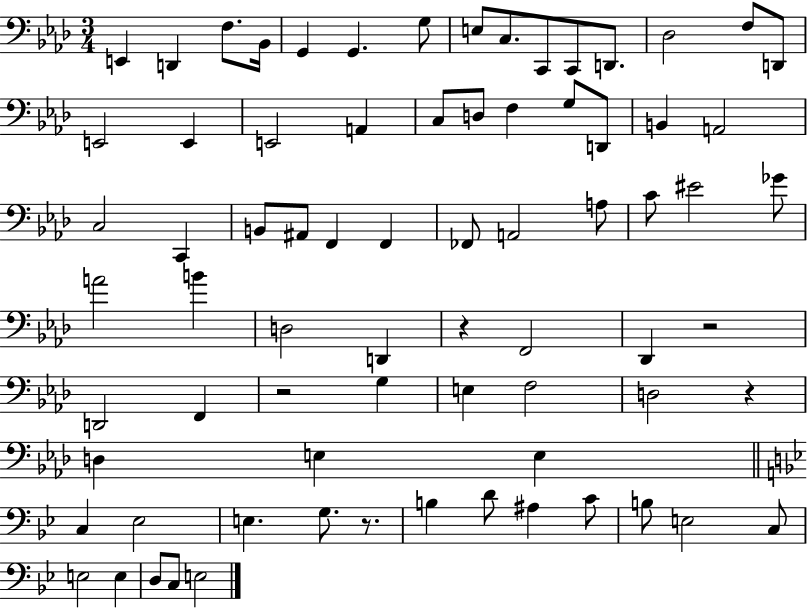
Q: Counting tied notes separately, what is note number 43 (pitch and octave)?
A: F2